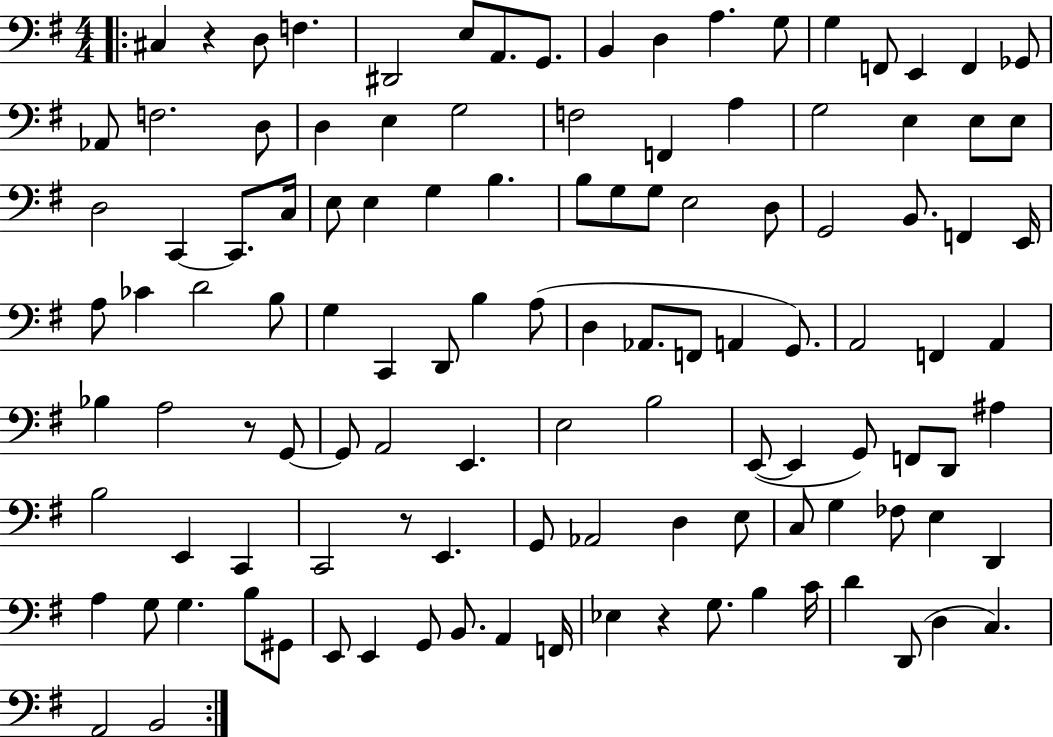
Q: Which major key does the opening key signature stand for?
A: G major